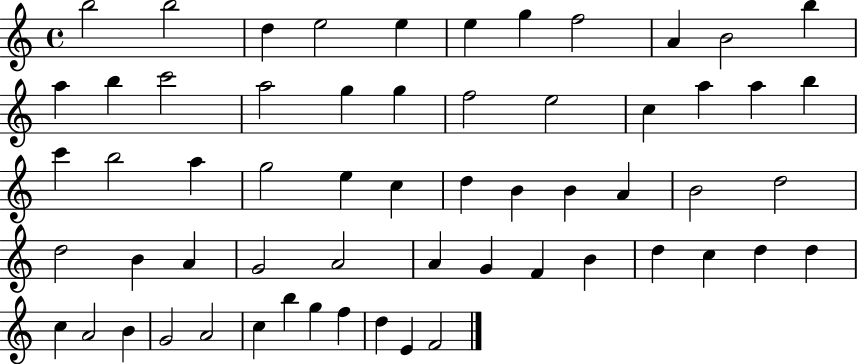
X:1
T:
M:C
L:1/8
K:C
b4 b4 | d2 e4 e2 | e2 g2 f4 | A2 B4 b2 |
a2 b2 c'4 | a4 g2 g2 | f4 e4 | c2 a2 a2 b2 |
c'2 b4 a2 | g4 e2 c2 | d2 B2 B2 A2 | B4 d4 |
d4 B2 A2 | G4 A4 | A2 G2 F2 B2 | d2 c2 d2 d2 |
c2 A4 B2 | G4 A4 | c2 b2 g2 f2 | d2 E2 F4 |]